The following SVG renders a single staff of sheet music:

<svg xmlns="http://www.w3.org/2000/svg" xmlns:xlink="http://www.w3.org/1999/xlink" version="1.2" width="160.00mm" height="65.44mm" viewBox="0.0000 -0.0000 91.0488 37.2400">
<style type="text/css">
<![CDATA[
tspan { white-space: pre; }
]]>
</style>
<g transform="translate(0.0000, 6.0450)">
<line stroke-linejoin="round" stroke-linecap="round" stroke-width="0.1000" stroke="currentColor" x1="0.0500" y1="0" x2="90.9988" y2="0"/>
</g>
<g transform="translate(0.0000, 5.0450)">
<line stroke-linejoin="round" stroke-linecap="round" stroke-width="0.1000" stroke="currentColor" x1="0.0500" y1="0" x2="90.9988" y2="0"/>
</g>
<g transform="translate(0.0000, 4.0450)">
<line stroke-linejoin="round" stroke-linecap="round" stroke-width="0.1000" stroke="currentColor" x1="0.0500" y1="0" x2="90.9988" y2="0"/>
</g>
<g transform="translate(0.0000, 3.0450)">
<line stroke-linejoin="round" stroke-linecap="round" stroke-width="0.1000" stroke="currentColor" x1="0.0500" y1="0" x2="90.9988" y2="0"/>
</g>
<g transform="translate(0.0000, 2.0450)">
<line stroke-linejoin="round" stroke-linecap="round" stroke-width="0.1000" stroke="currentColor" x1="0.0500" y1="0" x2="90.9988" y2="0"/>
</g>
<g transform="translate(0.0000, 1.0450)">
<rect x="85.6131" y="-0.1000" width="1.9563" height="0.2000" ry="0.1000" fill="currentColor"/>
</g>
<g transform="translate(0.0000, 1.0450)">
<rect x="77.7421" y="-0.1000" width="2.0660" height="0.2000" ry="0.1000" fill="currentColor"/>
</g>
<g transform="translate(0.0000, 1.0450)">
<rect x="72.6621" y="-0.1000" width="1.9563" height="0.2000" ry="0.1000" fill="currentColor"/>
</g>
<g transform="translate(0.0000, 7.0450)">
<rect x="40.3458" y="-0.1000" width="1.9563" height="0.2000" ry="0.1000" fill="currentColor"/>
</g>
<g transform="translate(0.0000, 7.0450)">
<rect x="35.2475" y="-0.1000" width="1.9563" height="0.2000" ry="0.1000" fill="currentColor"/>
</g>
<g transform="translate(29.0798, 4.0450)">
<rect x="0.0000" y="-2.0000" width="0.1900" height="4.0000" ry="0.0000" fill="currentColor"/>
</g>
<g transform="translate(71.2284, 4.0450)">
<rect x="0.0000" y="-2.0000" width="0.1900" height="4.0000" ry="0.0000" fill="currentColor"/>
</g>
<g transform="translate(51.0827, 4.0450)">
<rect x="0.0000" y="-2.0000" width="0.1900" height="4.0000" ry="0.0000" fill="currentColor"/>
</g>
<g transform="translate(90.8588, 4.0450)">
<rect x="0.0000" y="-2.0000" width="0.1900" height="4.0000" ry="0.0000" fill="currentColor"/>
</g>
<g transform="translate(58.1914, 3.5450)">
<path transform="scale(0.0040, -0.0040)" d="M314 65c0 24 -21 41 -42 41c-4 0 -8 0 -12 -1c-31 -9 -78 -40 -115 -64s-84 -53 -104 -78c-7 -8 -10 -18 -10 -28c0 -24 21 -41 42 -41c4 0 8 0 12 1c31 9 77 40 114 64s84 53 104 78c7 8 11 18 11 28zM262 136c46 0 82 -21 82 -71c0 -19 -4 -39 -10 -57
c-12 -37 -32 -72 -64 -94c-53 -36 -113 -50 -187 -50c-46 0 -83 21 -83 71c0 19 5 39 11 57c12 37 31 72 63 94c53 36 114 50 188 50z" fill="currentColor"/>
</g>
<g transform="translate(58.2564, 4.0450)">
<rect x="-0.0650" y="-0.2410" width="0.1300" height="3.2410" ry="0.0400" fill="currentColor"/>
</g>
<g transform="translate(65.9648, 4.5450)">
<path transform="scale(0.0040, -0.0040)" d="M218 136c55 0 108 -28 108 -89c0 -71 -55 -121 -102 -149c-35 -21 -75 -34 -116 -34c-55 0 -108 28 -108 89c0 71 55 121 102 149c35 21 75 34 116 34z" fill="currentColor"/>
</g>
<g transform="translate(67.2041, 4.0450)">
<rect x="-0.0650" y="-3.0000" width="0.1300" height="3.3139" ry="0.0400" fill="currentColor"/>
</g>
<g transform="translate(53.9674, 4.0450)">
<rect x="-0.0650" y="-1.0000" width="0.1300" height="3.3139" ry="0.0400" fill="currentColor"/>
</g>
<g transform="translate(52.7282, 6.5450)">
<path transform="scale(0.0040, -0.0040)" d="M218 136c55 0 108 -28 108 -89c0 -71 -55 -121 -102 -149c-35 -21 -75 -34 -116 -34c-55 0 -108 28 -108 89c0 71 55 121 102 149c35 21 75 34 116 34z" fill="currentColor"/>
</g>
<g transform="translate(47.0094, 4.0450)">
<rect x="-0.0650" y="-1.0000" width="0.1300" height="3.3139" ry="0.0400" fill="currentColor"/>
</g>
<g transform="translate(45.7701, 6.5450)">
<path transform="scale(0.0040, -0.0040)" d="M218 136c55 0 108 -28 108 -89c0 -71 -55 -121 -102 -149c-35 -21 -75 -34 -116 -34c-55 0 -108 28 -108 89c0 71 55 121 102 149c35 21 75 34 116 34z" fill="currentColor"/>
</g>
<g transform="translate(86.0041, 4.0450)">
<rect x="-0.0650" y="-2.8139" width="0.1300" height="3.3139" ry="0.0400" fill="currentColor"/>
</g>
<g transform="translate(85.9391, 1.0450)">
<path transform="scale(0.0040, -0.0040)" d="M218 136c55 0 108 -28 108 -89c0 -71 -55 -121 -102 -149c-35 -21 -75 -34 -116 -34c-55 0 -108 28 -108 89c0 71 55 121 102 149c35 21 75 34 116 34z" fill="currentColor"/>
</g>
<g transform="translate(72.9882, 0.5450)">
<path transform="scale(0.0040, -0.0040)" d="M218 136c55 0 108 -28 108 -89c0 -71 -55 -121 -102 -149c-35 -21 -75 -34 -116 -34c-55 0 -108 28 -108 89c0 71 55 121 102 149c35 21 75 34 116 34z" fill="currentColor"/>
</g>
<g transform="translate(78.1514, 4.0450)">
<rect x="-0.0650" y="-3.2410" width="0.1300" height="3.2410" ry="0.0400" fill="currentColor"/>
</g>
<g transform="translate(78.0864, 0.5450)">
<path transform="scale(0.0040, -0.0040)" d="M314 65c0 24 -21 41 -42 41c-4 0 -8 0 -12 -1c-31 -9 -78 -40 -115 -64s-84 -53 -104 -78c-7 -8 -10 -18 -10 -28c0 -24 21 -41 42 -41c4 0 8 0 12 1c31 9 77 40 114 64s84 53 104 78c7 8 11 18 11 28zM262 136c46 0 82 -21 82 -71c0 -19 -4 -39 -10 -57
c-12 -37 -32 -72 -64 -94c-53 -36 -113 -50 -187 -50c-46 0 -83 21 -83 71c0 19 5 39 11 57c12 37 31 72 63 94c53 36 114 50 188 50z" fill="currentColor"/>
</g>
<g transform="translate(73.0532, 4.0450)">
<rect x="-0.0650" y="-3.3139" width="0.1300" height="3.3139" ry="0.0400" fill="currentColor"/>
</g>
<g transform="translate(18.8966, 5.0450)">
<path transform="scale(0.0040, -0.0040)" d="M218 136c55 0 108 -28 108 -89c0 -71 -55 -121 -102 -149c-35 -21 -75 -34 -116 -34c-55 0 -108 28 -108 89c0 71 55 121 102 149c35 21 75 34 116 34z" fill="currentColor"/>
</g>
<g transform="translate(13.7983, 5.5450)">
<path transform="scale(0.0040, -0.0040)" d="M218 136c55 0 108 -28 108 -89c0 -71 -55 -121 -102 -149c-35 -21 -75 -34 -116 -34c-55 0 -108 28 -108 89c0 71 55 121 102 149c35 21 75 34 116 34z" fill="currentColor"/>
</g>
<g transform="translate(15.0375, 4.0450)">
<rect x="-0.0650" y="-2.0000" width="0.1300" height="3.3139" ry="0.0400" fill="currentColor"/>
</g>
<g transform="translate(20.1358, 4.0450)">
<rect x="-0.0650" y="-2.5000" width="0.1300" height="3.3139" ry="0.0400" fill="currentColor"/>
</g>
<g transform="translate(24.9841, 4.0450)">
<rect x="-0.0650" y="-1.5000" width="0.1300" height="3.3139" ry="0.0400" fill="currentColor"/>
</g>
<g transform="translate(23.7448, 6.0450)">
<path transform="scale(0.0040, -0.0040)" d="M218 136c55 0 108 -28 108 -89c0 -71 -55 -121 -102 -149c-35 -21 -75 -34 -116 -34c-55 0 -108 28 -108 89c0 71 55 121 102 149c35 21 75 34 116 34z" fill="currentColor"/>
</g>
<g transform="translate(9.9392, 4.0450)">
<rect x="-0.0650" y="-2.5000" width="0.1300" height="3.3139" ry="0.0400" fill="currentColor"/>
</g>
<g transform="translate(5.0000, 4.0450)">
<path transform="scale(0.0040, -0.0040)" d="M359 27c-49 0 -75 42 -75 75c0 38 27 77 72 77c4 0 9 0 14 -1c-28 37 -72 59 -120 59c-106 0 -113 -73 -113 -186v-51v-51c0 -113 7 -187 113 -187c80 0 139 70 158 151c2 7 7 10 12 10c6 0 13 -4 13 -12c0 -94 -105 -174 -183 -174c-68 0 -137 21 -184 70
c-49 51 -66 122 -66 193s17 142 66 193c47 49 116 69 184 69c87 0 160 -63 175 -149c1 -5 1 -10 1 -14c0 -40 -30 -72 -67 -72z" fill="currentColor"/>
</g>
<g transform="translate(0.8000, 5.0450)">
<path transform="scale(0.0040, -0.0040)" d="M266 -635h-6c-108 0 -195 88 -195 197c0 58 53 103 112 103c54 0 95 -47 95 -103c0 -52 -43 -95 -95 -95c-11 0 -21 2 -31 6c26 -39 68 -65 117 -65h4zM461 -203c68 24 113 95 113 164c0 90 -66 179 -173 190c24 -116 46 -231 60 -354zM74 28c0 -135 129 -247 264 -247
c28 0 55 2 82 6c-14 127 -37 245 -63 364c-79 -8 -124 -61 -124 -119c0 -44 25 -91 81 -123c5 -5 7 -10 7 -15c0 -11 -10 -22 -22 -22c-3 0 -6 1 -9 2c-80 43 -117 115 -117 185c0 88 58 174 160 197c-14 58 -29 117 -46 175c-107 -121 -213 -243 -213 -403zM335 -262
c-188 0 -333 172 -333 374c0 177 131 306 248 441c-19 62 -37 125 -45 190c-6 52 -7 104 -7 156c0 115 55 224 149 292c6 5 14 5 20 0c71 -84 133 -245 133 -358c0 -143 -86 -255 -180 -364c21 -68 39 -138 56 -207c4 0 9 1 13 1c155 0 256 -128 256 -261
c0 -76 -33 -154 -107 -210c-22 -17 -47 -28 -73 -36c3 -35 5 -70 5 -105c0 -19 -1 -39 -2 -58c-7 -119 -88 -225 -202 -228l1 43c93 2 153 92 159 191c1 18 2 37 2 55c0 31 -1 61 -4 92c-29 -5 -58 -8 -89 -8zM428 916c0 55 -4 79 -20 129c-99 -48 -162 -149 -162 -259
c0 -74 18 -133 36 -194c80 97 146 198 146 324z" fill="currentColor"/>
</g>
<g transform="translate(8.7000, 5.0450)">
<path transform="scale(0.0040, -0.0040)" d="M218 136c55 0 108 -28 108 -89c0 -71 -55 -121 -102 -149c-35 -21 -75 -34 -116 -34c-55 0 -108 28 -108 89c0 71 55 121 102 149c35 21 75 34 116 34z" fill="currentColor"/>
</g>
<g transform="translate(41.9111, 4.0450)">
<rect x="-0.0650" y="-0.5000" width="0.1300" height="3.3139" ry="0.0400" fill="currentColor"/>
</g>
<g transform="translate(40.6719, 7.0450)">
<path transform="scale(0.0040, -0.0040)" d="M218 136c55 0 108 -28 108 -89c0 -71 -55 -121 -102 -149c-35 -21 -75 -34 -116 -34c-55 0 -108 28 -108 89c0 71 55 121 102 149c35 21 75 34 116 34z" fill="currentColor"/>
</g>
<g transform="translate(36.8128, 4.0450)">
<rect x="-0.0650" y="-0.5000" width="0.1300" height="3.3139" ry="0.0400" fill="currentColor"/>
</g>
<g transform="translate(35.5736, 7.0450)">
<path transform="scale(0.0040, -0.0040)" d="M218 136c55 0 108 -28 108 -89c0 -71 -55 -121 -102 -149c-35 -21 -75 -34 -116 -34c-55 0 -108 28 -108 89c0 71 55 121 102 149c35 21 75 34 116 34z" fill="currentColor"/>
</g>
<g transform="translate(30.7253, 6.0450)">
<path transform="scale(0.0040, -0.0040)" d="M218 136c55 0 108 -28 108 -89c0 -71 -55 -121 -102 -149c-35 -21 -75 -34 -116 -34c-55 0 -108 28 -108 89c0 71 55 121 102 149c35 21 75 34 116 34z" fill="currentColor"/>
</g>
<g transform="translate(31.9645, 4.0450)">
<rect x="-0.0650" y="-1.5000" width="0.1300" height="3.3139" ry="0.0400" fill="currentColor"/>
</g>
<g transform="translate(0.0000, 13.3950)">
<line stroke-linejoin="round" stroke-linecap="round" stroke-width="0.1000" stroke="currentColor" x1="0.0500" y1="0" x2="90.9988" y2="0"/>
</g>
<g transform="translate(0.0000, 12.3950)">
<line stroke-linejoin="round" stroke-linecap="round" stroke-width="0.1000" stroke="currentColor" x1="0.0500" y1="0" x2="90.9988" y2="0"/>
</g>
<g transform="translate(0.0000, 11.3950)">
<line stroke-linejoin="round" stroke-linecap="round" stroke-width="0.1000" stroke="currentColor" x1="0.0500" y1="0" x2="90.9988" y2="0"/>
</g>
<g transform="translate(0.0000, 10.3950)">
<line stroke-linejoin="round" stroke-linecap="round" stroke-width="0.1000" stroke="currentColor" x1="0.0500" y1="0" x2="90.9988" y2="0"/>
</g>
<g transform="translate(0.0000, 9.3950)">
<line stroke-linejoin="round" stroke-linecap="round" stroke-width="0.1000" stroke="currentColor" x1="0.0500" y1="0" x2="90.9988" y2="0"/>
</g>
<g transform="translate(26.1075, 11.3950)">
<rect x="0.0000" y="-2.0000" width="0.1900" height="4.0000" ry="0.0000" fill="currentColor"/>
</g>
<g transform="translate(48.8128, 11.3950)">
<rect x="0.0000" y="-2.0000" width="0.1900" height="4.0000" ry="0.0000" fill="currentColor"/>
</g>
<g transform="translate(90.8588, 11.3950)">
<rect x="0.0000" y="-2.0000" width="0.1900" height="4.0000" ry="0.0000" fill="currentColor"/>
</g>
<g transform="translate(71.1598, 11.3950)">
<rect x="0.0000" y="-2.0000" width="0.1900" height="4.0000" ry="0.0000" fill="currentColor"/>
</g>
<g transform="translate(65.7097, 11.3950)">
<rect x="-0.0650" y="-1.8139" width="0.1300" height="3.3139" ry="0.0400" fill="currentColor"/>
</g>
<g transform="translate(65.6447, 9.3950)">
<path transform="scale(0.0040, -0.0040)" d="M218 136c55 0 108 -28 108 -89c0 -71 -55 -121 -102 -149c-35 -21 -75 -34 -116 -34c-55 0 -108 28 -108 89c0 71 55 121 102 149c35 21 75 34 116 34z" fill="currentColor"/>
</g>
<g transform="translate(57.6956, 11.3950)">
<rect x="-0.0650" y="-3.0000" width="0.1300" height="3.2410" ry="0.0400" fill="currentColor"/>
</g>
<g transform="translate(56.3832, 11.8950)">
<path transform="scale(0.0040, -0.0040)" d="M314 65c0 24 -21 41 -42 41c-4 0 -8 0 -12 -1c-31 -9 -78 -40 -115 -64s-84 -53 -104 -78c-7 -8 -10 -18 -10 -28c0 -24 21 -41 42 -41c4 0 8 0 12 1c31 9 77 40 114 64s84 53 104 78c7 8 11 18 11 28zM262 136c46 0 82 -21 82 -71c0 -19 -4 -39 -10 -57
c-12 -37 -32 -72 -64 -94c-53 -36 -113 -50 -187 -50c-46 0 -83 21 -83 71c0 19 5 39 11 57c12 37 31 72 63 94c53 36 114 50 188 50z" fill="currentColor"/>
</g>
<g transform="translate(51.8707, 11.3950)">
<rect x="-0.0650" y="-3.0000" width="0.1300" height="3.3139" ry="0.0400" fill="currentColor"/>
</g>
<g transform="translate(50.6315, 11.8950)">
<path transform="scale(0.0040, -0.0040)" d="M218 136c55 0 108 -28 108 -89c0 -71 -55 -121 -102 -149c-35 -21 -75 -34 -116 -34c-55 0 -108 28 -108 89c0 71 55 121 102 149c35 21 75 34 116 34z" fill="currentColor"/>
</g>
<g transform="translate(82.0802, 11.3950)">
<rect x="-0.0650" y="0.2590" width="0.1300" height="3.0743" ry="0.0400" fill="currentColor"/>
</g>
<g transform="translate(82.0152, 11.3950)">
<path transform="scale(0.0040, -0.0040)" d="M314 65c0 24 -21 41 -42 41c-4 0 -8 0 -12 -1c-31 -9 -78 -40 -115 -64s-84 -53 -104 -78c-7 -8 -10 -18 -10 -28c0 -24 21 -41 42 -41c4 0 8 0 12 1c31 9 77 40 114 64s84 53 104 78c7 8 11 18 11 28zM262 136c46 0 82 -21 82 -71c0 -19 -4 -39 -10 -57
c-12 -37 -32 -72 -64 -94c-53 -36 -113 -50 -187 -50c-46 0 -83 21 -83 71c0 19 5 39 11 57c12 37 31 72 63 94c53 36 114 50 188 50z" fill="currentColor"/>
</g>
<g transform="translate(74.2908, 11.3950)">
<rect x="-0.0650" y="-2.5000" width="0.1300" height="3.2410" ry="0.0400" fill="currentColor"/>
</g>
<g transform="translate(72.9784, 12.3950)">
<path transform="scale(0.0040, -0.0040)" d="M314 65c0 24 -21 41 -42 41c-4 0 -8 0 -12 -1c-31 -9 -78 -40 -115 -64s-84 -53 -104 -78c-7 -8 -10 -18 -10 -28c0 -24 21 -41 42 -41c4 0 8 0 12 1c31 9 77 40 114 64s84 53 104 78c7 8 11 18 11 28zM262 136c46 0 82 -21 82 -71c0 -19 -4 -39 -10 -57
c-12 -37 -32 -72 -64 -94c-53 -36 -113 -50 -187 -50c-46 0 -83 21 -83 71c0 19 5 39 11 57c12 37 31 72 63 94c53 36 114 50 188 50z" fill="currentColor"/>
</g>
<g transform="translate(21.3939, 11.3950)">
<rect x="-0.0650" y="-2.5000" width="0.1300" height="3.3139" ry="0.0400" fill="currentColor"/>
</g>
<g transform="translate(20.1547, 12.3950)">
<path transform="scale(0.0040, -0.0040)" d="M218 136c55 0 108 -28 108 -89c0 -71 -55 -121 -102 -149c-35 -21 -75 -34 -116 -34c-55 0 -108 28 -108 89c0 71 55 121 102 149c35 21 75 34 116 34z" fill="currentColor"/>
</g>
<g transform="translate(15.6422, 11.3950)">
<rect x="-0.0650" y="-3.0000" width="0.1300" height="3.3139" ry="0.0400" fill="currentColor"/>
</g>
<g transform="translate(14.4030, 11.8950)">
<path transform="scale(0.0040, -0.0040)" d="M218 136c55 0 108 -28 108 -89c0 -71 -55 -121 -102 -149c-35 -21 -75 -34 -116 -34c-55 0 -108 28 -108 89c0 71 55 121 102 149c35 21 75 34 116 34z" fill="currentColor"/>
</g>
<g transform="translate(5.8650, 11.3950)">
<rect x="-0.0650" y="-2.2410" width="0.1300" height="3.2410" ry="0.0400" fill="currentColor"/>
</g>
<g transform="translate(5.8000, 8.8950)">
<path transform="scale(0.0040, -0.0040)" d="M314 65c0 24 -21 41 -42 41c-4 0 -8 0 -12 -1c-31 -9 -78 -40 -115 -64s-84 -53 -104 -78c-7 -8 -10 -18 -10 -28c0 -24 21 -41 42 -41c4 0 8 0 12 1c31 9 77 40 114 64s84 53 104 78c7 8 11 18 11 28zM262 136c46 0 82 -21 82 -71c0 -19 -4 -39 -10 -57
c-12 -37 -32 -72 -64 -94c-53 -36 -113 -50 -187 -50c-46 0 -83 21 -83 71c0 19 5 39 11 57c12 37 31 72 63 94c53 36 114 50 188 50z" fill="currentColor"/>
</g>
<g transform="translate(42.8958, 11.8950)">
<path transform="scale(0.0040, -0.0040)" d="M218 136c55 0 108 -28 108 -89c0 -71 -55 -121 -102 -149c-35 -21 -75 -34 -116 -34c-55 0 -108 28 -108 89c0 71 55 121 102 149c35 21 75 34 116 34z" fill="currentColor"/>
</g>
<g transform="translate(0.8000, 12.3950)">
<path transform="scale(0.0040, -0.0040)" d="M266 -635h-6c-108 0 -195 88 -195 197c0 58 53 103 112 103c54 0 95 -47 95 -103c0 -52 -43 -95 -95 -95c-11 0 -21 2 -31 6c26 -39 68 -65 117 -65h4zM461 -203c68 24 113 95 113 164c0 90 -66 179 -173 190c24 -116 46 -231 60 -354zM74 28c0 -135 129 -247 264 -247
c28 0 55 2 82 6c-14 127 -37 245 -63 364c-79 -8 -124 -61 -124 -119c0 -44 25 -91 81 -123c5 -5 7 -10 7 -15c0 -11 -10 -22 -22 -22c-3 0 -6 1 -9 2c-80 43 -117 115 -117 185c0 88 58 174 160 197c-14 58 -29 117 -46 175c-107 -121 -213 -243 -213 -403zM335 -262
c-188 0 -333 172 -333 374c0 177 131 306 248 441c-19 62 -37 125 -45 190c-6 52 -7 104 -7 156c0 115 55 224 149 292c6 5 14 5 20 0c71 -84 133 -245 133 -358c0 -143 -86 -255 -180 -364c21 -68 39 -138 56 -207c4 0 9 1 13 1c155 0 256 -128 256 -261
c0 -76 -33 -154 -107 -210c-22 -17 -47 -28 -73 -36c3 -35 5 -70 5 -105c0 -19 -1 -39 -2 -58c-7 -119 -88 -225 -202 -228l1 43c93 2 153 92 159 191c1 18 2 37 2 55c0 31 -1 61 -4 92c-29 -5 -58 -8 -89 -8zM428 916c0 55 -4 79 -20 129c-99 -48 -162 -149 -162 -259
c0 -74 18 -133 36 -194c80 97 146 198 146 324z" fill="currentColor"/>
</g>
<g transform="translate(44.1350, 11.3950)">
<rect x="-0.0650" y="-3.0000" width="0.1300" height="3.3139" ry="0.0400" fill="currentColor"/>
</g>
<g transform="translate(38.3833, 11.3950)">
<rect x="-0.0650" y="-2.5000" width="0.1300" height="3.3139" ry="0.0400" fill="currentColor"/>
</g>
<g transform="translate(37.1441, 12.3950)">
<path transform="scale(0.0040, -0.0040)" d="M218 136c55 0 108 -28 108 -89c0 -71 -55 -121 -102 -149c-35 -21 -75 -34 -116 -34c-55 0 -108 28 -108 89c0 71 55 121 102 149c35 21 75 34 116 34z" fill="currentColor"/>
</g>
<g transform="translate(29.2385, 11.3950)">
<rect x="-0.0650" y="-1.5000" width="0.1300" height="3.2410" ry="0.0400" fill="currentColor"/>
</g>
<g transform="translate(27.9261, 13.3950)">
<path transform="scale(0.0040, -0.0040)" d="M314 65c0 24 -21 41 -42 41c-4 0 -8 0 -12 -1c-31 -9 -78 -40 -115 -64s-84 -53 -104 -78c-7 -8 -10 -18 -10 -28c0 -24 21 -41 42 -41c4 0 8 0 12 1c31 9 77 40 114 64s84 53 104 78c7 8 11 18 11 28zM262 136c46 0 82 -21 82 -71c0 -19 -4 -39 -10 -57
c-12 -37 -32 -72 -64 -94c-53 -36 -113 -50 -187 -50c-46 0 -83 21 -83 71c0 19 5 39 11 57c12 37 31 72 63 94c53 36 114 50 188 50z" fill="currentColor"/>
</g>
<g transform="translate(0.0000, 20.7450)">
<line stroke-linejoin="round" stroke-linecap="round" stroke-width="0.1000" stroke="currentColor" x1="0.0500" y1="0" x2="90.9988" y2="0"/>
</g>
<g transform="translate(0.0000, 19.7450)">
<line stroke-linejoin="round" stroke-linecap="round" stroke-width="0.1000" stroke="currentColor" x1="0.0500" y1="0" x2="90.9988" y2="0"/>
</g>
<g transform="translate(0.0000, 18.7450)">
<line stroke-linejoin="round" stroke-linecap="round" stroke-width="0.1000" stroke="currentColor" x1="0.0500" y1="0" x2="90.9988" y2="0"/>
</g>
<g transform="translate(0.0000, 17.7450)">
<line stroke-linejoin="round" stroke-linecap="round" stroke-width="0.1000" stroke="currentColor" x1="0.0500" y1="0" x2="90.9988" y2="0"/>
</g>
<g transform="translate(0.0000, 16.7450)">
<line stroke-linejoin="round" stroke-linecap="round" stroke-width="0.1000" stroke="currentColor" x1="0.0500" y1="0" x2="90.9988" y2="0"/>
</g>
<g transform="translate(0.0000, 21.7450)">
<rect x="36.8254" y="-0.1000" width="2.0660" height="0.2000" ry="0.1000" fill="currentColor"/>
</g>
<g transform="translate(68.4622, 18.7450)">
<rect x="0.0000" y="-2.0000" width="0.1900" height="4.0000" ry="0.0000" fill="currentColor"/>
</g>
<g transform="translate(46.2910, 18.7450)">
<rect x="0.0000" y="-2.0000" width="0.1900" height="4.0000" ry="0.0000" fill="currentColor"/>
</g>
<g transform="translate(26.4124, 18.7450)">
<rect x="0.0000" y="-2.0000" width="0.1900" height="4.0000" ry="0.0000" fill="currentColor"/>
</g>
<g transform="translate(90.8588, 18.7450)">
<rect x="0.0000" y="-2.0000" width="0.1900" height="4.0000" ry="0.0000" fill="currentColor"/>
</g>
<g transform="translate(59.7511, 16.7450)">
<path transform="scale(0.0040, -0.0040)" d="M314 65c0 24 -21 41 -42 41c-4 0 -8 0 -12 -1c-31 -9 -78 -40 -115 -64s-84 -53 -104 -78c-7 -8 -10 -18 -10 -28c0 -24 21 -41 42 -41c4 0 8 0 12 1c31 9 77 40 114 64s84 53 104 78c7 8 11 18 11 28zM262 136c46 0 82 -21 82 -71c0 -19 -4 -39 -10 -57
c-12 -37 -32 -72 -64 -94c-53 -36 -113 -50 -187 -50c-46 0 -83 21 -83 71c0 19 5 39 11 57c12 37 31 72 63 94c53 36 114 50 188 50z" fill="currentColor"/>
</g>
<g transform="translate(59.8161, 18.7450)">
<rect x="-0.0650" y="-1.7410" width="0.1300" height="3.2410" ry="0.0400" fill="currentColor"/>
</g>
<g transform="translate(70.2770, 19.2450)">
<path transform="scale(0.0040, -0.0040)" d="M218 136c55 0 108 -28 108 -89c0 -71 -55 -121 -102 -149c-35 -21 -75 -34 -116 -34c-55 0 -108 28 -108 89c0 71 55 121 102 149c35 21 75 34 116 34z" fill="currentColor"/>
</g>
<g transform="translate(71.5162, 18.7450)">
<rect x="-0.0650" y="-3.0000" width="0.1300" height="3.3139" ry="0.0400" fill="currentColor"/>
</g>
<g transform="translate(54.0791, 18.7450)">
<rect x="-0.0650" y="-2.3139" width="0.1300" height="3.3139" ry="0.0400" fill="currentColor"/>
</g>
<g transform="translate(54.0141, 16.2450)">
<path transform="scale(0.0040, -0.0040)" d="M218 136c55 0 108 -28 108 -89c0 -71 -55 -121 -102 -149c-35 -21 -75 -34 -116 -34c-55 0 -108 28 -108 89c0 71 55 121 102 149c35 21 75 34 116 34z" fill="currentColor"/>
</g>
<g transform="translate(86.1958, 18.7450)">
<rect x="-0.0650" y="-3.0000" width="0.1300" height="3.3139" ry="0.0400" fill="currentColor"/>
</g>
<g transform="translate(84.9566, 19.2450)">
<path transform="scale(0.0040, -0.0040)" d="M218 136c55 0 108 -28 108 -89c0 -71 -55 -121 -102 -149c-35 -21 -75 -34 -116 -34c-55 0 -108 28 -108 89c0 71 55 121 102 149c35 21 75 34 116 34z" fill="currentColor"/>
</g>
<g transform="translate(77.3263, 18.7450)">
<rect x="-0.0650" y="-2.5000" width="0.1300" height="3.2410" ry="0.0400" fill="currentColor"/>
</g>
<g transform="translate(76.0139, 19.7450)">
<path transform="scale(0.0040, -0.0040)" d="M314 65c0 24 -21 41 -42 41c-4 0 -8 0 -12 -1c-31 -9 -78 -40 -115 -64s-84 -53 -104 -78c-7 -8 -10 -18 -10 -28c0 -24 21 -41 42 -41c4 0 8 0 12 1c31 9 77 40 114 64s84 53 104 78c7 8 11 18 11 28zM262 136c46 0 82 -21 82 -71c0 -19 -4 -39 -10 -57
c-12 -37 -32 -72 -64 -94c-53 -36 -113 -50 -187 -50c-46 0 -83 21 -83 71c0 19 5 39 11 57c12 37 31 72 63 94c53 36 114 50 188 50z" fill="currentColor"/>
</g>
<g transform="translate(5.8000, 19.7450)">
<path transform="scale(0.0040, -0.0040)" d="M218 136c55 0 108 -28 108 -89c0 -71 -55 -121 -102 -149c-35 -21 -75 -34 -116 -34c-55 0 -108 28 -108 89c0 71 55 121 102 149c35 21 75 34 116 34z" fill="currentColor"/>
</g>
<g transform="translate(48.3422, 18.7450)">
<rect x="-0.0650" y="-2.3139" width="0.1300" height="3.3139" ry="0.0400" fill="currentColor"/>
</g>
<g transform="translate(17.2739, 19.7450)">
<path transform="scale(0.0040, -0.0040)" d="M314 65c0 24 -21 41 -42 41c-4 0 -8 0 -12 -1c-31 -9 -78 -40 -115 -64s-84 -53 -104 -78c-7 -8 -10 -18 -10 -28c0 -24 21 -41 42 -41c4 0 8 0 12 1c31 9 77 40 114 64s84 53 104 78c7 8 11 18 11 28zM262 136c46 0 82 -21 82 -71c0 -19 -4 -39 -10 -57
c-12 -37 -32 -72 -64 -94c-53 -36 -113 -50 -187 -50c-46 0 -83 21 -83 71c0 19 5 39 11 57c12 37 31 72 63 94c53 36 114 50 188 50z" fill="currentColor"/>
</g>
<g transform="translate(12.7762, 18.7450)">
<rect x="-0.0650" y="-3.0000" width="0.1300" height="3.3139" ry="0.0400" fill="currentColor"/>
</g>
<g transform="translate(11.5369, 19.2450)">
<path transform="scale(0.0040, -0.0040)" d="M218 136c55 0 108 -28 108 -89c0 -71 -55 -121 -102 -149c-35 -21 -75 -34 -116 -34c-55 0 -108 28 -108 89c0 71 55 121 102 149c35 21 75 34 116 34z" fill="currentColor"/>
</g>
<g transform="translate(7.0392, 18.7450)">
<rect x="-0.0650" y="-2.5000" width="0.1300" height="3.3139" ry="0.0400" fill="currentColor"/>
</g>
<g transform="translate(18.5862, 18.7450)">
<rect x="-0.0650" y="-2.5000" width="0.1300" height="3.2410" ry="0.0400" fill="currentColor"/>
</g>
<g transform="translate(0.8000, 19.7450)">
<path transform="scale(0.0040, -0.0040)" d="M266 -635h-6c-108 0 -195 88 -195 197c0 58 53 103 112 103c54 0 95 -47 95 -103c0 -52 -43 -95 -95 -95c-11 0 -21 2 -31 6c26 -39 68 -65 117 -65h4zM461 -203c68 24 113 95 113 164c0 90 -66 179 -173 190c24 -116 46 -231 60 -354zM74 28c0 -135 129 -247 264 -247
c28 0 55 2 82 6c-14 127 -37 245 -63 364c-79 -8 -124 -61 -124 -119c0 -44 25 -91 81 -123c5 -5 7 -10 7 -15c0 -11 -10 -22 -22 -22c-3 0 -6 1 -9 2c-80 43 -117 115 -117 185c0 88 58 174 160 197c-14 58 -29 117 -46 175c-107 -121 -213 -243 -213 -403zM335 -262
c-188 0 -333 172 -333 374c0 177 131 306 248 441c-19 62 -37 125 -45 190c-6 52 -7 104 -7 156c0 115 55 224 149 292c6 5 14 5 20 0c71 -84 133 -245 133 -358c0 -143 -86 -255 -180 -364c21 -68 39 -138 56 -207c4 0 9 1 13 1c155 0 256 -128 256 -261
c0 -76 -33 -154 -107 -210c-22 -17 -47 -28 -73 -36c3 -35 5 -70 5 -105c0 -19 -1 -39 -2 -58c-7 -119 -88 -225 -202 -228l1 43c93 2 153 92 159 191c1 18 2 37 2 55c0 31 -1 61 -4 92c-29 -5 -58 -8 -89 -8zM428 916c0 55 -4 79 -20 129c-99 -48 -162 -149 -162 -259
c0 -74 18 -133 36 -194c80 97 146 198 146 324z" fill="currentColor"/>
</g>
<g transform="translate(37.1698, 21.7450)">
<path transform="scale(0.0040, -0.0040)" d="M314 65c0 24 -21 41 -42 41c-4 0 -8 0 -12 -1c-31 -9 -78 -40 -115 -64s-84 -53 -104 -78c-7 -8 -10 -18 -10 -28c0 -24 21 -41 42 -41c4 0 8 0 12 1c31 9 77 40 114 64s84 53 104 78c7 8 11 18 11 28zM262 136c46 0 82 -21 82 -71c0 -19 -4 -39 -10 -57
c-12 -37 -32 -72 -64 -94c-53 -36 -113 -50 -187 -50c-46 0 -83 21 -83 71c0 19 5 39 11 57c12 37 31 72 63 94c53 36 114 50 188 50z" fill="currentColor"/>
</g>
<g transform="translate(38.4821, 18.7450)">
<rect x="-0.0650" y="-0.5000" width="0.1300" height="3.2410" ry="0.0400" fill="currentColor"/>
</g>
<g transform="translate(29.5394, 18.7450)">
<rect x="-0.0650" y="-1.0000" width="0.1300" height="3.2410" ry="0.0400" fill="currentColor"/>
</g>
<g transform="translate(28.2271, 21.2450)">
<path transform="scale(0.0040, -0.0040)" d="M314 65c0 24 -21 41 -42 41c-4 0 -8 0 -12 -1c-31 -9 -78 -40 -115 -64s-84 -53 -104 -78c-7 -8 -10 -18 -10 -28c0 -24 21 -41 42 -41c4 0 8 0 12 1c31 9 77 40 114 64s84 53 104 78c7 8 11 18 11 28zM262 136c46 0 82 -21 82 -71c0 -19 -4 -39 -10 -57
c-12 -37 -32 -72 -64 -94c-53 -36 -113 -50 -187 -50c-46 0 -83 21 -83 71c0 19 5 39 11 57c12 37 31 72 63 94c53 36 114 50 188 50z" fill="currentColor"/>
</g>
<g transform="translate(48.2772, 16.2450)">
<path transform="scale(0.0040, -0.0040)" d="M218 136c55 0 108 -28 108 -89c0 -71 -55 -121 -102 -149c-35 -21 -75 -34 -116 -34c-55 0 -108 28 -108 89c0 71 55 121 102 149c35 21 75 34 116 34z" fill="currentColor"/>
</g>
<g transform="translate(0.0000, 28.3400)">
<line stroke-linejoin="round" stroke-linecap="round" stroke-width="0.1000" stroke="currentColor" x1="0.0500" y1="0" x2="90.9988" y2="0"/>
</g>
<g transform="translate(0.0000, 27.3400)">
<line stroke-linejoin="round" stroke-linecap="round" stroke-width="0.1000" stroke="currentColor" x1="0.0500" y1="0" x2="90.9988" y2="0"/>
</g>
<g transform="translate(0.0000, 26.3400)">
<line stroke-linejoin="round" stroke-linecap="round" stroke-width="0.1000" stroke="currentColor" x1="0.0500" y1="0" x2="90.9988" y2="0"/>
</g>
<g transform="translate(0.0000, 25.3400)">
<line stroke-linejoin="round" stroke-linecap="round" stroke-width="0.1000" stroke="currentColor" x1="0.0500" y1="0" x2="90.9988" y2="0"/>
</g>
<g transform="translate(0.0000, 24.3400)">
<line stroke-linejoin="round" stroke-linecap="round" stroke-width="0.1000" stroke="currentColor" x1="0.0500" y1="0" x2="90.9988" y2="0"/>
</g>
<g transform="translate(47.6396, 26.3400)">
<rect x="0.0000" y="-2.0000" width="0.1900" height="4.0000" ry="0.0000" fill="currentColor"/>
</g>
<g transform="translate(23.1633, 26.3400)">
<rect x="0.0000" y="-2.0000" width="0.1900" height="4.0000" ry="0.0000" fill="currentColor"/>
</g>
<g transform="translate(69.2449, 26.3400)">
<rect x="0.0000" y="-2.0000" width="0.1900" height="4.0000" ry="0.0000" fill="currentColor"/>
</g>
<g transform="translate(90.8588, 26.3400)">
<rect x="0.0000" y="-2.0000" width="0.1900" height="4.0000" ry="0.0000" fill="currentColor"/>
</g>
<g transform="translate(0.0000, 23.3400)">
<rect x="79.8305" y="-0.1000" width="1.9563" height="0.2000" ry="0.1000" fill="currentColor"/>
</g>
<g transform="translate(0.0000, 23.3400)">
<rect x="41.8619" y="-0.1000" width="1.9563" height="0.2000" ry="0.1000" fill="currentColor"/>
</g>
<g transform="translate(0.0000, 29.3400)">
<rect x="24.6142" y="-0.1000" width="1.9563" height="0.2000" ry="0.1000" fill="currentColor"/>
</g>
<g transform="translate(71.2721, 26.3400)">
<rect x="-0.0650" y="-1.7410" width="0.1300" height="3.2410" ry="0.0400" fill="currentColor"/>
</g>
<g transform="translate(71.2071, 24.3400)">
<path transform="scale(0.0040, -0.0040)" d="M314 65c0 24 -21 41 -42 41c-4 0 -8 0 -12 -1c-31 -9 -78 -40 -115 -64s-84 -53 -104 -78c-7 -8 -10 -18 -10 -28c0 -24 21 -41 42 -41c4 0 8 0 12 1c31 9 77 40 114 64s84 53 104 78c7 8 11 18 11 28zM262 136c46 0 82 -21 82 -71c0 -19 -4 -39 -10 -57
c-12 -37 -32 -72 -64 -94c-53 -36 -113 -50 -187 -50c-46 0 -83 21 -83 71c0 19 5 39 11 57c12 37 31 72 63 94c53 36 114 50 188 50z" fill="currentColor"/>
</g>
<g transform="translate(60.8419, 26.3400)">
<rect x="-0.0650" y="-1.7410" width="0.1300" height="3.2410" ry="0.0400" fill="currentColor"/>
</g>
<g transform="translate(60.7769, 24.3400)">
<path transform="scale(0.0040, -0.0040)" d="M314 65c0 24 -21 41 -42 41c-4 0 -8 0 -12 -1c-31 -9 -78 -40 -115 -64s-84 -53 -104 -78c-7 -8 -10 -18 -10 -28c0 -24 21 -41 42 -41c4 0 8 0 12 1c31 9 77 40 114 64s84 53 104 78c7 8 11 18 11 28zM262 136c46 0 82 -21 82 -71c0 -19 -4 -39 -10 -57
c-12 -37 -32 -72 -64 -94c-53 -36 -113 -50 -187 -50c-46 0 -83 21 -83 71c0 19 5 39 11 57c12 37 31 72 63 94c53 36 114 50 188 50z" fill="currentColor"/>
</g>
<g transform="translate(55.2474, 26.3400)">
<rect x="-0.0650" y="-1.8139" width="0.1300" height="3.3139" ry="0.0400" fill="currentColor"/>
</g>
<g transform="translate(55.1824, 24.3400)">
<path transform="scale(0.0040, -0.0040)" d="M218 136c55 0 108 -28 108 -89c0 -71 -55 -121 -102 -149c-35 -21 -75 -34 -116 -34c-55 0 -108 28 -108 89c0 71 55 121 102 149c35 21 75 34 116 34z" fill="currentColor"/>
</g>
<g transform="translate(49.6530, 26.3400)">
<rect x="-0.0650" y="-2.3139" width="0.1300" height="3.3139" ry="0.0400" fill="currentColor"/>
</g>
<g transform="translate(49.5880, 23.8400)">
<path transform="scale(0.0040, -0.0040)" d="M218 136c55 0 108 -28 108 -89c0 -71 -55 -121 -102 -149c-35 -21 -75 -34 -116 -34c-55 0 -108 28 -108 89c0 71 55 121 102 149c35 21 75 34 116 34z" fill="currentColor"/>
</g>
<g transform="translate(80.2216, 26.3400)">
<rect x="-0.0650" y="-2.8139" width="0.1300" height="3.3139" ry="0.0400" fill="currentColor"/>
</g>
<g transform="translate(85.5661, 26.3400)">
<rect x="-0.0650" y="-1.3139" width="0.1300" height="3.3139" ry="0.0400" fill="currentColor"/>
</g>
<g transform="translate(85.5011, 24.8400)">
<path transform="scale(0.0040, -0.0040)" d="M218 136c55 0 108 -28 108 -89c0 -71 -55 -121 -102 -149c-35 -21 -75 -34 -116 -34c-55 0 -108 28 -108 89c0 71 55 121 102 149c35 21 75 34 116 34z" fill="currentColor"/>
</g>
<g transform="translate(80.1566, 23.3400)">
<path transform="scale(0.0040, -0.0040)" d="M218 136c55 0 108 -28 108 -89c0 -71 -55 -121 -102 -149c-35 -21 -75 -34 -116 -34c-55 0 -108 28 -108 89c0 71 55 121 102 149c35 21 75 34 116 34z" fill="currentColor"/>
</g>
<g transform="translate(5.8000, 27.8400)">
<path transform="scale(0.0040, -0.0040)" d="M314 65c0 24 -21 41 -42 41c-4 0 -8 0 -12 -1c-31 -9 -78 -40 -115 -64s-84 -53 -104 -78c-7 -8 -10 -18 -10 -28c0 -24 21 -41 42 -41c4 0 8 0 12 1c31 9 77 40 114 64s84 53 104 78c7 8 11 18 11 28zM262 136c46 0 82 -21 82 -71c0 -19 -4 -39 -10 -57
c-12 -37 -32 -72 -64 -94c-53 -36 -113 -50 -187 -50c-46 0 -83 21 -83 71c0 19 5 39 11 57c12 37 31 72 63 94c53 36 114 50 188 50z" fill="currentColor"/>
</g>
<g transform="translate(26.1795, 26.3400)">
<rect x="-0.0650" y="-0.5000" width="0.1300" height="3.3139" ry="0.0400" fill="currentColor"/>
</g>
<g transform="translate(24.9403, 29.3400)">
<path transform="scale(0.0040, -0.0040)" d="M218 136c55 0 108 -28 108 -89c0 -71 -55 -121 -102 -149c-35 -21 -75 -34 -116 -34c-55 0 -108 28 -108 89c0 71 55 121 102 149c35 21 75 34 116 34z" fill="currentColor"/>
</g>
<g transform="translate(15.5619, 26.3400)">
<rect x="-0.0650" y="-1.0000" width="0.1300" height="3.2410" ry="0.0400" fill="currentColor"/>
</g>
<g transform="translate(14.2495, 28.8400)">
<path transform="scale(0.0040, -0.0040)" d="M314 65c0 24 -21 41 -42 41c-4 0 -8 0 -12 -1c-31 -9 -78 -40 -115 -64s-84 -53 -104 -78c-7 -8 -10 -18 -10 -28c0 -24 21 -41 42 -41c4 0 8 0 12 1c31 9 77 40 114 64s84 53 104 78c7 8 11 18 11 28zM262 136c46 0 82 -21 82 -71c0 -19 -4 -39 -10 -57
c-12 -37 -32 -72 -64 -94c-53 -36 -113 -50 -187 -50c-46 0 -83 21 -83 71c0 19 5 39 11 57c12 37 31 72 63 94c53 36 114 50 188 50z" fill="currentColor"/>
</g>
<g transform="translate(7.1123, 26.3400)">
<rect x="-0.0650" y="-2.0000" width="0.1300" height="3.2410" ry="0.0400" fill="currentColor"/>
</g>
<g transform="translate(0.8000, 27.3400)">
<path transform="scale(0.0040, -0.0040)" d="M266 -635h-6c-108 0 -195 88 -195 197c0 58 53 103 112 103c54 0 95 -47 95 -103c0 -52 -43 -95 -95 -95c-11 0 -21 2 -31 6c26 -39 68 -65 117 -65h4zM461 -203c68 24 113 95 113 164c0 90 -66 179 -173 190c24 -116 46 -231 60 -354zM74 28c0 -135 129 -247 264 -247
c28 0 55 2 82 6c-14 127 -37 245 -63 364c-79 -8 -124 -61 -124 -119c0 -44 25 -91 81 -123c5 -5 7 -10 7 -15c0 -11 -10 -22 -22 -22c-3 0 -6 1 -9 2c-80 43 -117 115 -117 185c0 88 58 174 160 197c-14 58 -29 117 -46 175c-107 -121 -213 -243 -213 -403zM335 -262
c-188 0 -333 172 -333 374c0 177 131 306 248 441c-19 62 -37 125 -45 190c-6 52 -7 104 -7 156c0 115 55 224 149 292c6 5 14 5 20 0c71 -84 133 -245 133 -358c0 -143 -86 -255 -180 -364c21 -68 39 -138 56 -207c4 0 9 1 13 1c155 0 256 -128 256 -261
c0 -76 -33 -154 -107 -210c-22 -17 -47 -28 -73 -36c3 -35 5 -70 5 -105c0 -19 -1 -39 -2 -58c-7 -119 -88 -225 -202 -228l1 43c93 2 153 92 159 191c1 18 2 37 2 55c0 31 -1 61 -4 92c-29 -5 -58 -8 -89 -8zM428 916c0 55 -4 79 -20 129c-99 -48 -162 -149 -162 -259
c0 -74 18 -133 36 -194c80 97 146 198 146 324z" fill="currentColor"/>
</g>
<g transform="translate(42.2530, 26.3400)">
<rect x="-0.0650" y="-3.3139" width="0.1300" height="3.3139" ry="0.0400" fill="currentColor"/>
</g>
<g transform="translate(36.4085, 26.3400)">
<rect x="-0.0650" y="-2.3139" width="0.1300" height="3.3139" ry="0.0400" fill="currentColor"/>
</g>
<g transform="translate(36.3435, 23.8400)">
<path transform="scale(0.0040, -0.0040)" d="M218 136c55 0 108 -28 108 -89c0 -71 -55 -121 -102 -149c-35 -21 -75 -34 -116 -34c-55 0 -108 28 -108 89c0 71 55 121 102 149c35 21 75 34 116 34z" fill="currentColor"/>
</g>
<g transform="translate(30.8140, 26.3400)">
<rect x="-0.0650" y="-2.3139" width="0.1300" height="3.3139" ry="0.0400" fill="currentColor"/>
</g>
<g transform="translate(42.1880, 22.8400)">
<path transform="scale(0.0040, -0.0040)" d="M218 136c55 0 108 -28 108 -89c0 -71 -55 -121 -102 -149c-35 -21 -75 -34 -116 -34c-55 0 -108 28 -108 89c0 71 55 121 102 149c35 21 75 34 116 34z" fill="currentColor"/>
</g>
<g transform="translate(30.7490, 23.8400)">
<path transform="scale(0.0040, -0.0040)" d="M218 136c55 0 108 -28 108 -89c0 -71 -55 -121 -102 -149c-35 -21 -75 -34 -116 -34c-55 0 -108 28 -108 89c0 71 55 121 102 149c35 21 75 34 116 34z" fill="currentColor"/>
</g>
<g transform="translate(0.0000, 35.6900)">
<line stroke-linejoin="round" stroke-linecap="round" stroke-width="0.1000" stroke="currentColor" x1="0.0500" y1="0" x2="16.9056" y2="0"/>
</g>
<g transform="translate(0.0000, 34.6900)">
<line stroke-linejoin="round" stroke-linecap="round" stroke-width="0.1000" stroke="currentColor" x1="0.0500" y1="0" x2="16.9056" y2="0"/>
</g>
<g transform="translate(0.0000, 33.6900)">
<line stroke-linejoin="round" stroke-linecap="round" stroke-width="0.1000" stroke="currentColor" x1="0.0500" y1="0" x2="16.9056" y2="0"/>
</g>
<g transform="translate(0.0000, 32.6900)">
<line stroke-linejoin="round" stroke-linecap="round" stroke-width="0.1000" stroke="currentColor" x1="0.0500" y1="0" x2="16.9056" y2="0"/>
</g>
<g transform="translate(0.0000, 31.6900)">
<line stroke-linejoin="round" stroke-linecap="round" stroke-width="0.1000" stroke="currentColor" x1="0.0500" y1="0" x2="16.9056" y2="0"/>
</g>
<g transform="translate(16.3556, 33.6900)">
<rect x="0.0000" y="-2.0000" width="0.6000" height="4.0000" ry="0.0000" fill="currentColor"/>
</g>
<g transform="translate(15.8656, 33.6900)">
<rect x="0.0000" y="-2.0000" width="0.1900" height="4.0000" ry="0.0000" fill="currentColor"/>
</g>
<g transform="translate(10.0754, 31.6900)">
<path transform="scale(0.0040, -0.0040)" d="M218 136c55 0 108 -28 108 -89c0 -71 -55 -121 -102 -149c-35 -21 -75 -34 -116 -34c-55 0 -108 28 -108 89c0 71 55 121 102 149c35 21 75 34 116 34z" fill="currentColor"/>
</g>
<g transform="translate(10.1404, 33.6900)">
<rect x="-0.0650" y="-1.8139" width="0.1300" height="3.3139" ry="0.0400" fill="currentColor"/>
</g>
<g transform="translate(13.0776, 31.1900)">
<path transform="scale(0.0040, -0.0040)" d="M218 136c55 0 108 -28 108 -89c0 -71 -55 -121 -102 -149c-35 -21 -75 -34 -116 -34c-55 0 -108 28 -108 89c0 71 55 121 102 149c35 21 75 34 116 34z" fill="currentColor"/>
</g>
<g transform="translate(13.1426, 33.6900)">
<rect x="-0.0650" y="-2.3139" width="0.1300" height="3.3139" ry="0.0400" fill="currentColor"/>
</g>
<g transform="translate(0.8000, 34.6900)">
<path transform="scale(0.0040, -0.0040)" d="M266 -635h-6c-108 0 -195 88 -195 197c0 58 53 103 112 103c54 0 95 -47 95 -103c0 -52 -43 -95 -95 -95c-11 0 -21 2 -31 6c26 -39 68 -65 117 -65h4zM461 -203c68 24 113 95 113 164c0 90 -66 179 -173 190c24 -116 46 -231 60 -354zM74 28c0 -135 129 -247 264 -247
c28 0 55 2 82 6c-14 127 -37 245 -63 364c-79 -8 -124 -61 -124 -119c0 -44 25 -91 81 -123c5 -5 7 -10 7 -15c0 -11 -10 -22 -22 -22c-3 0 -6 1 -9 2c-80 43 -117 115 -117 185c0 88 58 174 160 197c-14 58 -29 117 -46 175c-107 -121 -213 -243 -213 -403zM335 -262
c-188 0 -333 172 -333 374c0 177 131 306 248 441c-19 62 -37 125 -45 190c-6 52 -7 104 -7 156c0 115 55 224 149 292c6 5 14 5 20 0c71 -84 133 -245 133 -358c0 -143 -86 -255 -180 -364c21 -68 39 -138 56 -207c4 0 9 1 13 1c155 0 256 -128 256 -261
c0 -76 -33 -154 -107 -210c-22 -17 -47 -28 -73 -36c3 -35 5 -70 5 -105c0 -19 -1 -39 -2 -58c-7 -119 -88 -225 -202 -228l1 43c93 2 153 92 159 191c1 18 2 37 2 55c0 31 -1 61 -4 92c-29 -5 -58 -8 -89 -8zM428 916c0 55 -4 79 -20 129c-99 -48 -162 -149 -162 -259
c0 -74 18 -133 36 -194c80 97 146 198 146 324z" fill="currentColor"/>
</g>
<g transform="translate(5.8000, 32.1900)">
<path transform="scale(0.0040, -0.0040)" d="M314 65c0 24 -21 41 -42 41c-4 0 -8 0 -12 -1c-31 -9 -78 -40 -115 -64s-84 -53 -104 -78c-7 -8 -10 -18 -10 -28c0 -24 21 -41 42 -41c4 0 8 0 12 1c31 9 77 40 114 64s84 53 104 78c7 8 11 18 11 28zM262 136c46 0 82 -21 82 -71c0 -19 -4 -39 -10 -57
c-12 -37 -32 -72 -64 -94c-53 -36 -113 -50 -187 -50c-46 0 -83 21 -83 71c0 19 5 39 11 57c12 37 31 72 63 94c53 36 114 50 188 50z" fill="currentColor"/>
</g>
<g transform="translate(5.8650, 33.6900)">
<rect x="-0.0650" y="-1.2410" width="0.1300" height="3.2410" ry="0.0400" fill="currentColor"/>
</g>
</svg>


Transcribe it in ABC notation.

X:1
T:
M:C
L:1/8
K:C
G2 F2 G2 E2 | E2 C2 C2 D2 | D2 c4 A2 | b2 b4 a2 |
g4 A2 G2 | E4 G2 A2 | A2 A4 f2 | G4 B4 |
G2 A2 G4 | D4 C4 | g2 g2 f4 | A2 G4 A2 |
F4 D4 | C2 g2 g2 b2 | g2 f2 f4 | f4 a2 e2 |
e4 f2 g2 |]